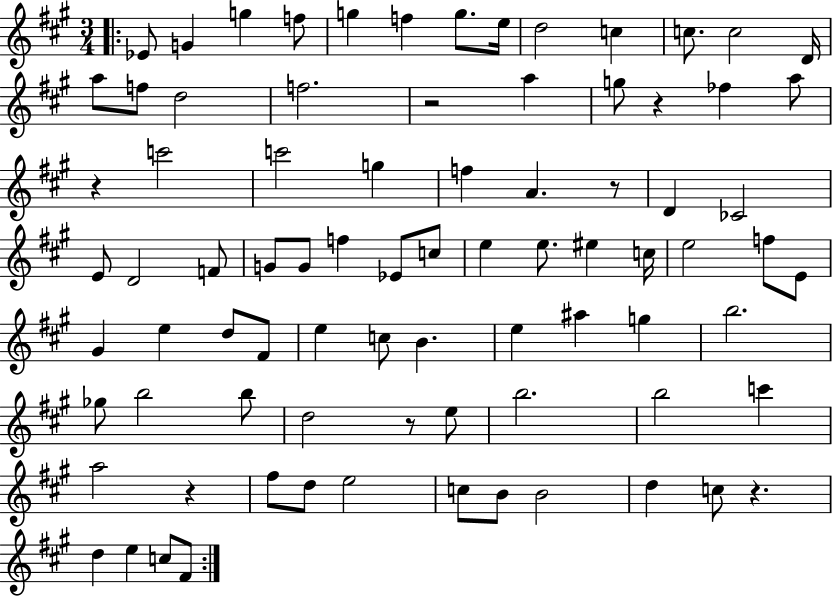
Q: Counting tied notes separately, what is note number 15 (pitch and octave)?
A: F5